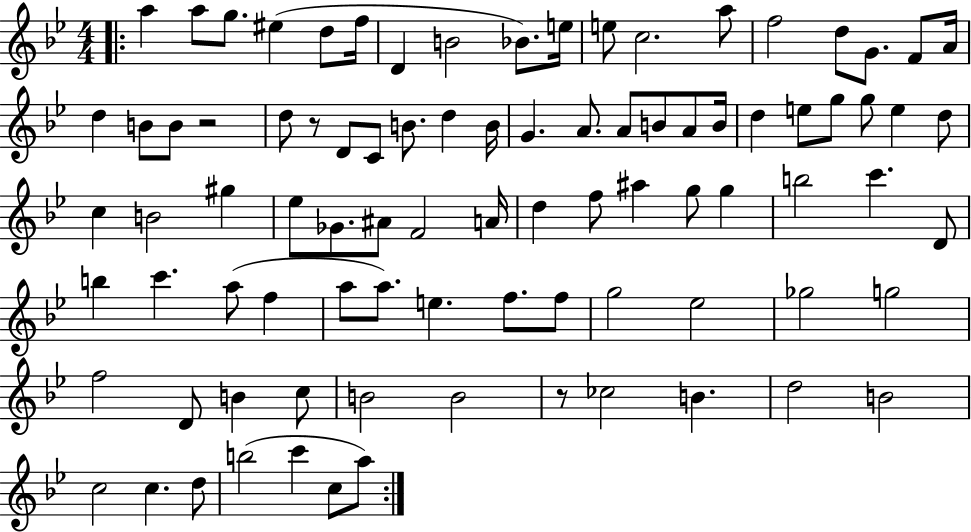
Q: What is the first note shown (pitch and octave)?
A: A5